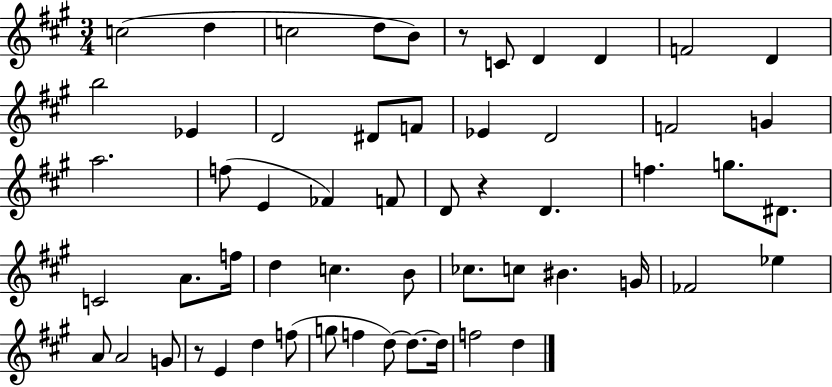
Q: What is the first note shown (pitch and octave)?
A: C5